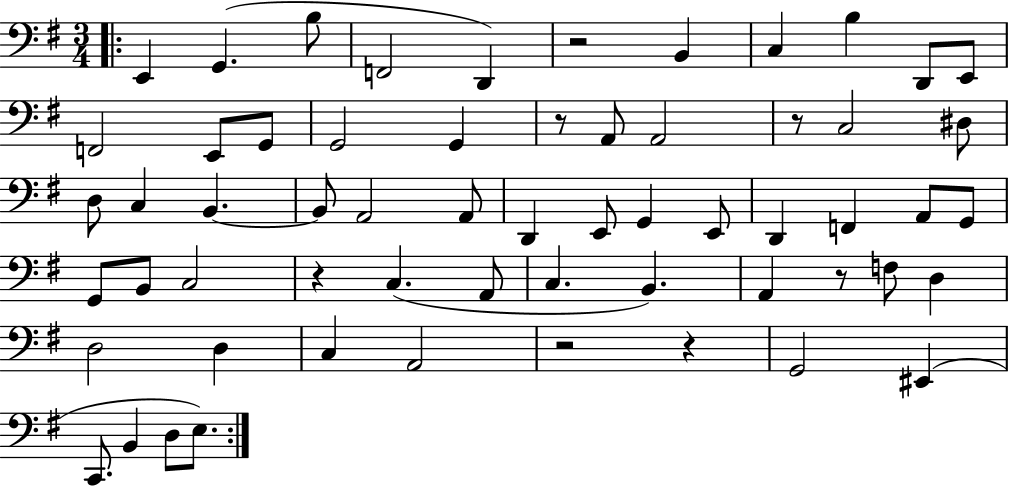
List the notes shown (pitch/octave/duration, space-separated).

E2/q G2/q. B3/e F2/h D2/q R/h B2/q C3/q B3/q D2/e E2/e F2/h E2/e G2/e G2/h G2/q R/e A2/e A2/h R/e C3/h D#3/e D3/e C3/q B2/q. B2/e A2/h A2/e D2/q E2/e G2/q E2/e D2/q F2/q A2/e G2/e G2/e B2/e C3/h R/q C3/q. A2/e C3/q. B2/q. A2/q R/e F3/e D3/q D3/h D3/q C3/q A2/h R/h R/q G2/h E#2/q C2/e. B2/q D3/e E3/e.